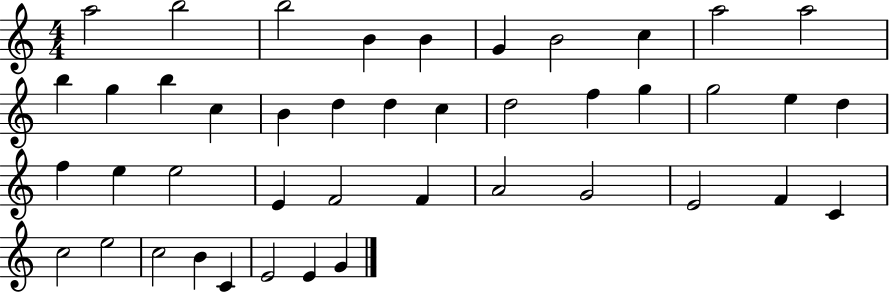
X:1
T:
M:4/4
L:1/8
K:C
a4 b4 | b4 B2 B2 | G2 B4 c2 | a4 a4 |
b2 g2 b2 c2 | B2 d2 d2 c2 | d4 f2 g2 | g4 e2 d2 |
f2 e2 e4 | E2 F4 F2 | A4 G4 | E4 F2 C2 |
c4 e4 | c4 B2 C2 | E4 E2 G2 |]